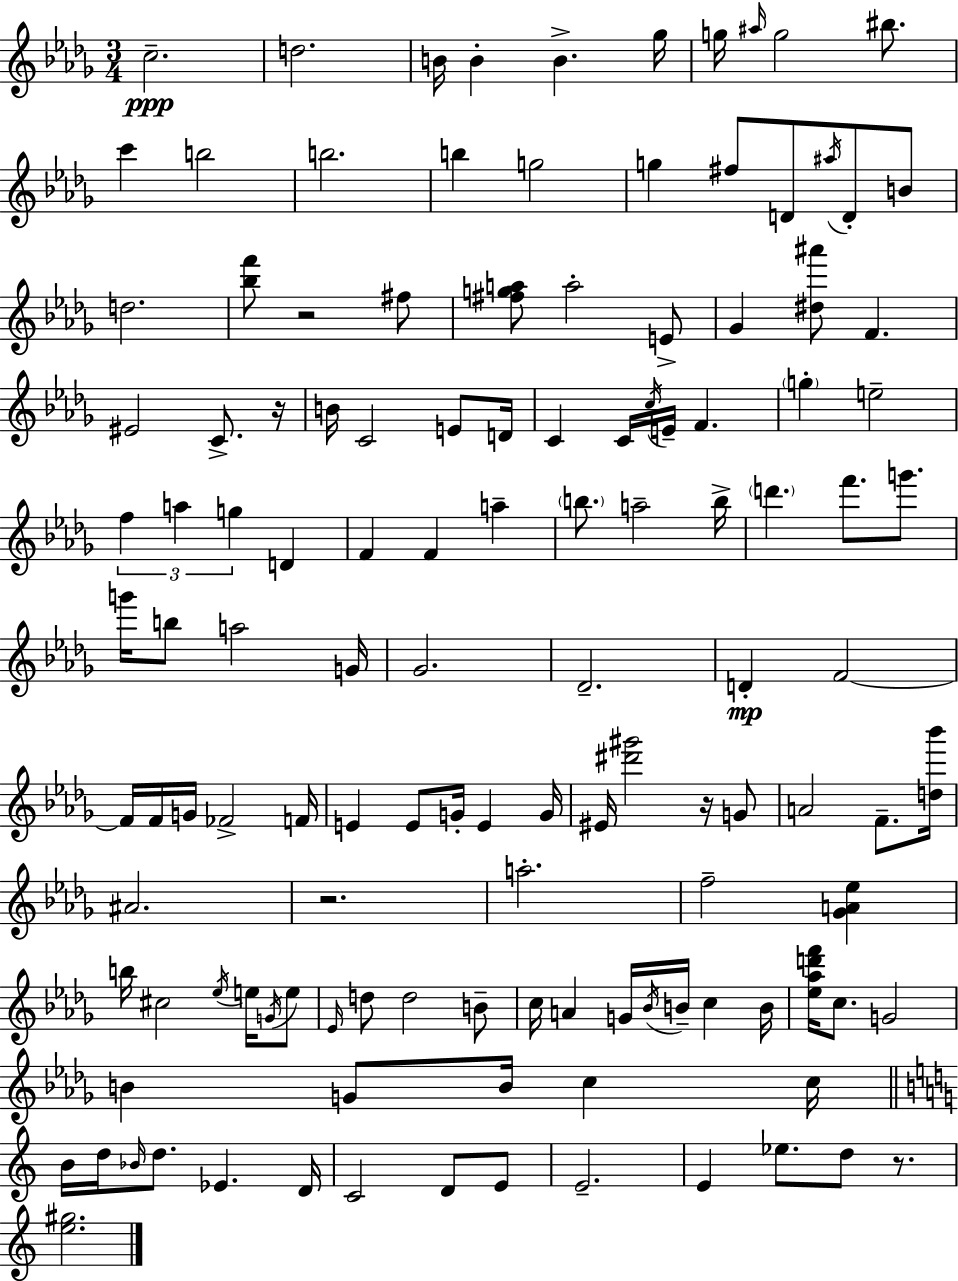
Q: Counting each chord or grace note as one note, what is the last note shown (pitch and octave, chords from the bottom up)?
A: [E5,G#5]